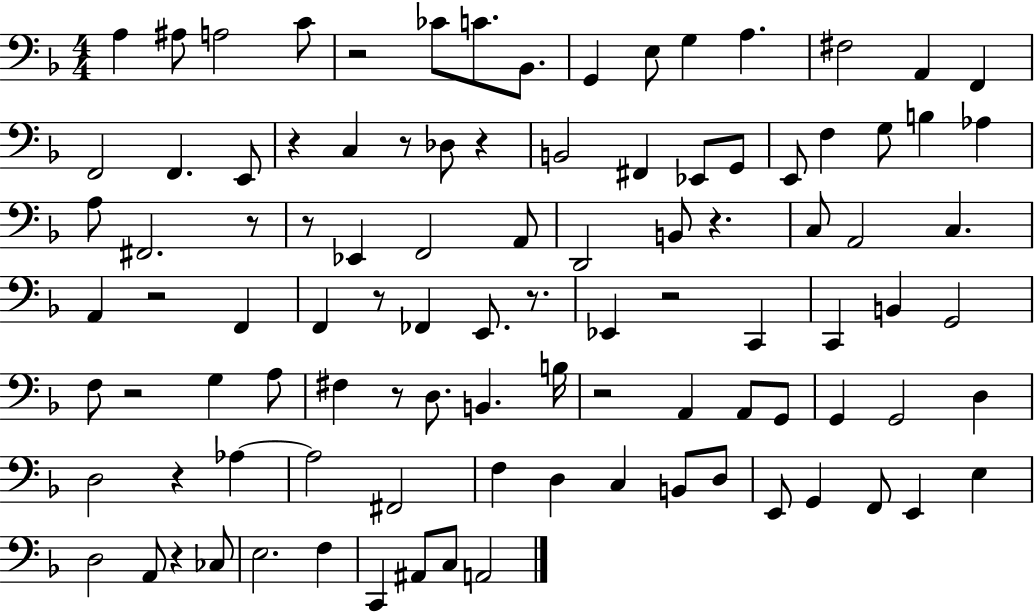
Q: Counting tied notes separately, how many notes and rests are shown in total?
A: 100